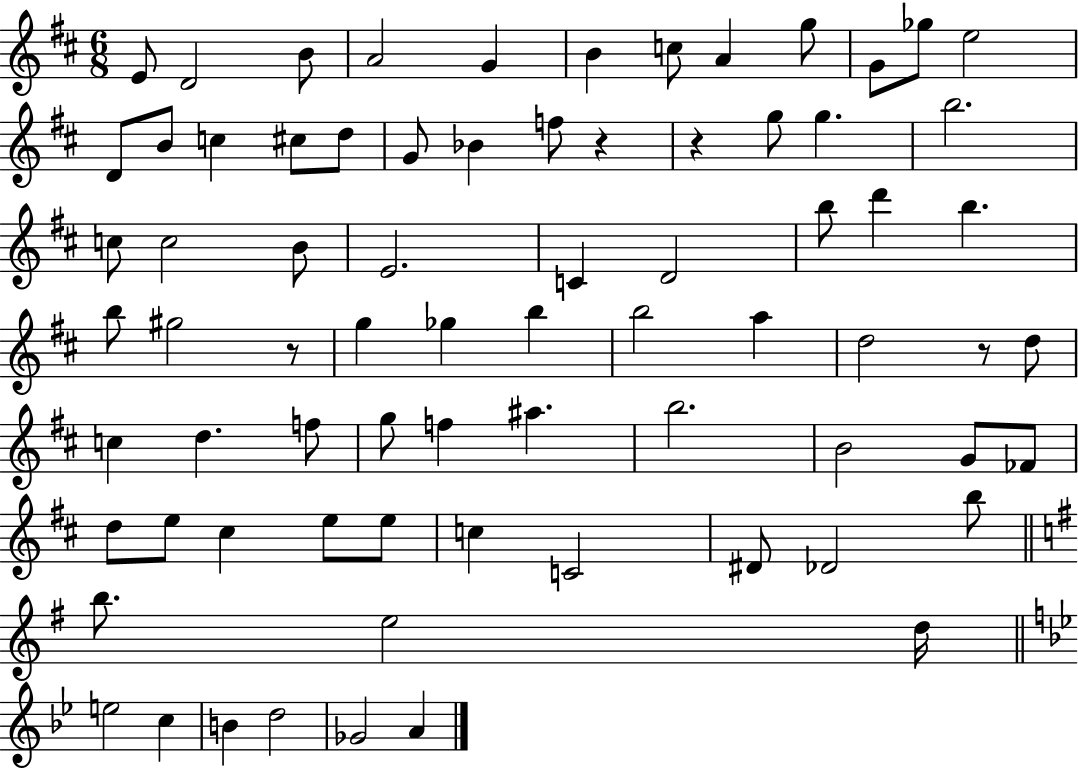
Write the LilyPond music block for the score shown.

{
  \clef treble
  \numericTimeSignature
  \time 6/8
  \key d \major
  e'8 d'2 b'8 | a'2 g'4 | b'4 c''8 a'4 g''8 | g'8 ges''8 e''2 | \break d'8 b'8 c''4 cis''8 d''8 | g'8 bes'4 f''8 r4 | r4 g''8 g''4. | b''2. | \break c''8 c''2 b'8 | e'2. | c'4 d'2 | b''8 d'''4 b''4. | \break b''8 gis''2 r8 | g''4 ges''4 b''4 | b''2 a''4 | d''2 r8 d''8 | \break c''4 d''4. f''8 | g''8 f''4 ais''4. | b''2. | b'2 g'8 fes'8 | \break d''8 e''8 cis''4 e''8 e''8 | c''4 c'2 | dis'8 des'2 b''8 | \bar "||" \break \key g \major b''8. e''2 d''16 | \bar "||" \break \key bes \major e''2 c''4 | b'4 d''2 | ges'2 a'4 | \bar "|."
}